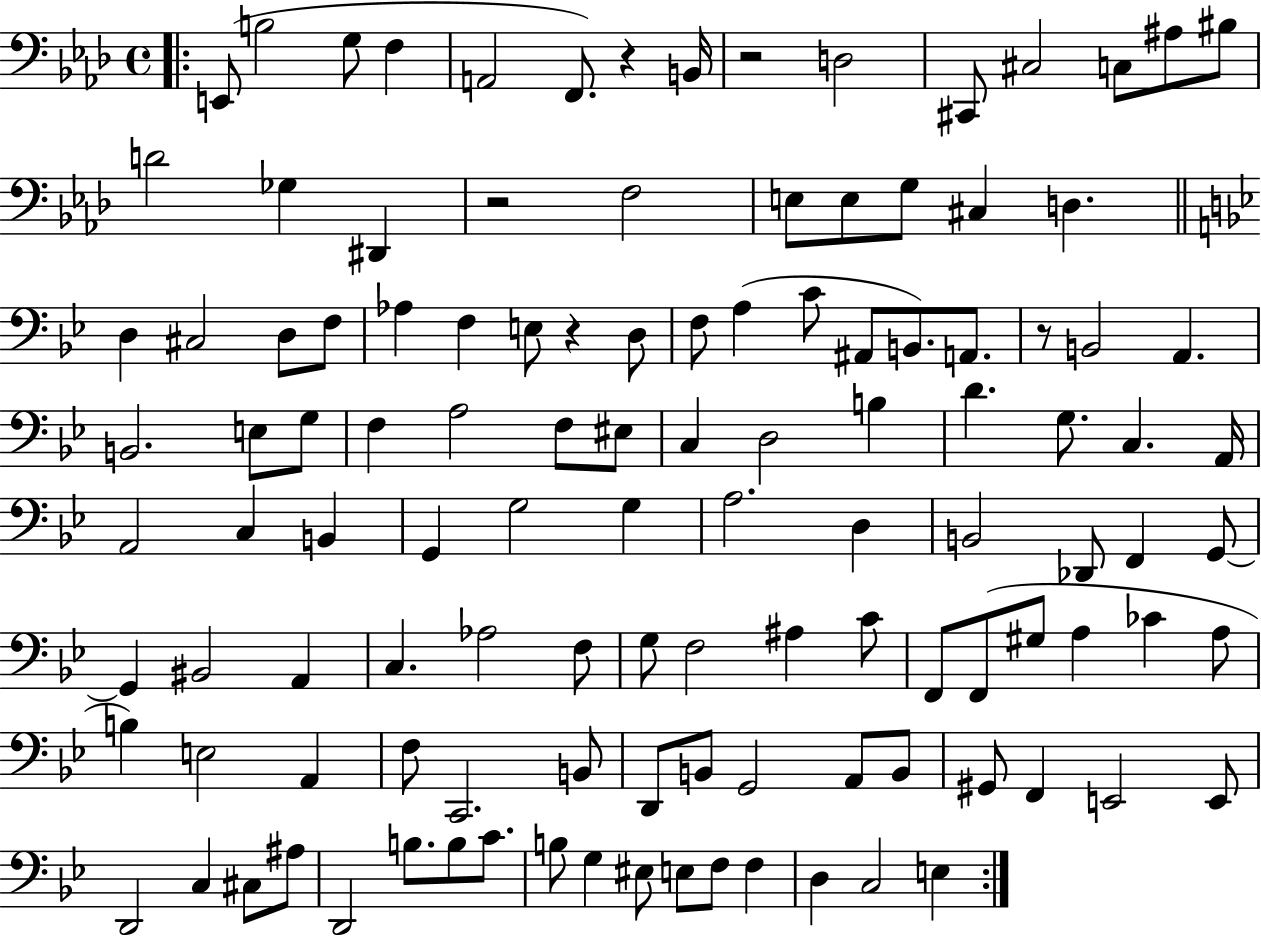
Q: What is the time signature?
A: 4/4